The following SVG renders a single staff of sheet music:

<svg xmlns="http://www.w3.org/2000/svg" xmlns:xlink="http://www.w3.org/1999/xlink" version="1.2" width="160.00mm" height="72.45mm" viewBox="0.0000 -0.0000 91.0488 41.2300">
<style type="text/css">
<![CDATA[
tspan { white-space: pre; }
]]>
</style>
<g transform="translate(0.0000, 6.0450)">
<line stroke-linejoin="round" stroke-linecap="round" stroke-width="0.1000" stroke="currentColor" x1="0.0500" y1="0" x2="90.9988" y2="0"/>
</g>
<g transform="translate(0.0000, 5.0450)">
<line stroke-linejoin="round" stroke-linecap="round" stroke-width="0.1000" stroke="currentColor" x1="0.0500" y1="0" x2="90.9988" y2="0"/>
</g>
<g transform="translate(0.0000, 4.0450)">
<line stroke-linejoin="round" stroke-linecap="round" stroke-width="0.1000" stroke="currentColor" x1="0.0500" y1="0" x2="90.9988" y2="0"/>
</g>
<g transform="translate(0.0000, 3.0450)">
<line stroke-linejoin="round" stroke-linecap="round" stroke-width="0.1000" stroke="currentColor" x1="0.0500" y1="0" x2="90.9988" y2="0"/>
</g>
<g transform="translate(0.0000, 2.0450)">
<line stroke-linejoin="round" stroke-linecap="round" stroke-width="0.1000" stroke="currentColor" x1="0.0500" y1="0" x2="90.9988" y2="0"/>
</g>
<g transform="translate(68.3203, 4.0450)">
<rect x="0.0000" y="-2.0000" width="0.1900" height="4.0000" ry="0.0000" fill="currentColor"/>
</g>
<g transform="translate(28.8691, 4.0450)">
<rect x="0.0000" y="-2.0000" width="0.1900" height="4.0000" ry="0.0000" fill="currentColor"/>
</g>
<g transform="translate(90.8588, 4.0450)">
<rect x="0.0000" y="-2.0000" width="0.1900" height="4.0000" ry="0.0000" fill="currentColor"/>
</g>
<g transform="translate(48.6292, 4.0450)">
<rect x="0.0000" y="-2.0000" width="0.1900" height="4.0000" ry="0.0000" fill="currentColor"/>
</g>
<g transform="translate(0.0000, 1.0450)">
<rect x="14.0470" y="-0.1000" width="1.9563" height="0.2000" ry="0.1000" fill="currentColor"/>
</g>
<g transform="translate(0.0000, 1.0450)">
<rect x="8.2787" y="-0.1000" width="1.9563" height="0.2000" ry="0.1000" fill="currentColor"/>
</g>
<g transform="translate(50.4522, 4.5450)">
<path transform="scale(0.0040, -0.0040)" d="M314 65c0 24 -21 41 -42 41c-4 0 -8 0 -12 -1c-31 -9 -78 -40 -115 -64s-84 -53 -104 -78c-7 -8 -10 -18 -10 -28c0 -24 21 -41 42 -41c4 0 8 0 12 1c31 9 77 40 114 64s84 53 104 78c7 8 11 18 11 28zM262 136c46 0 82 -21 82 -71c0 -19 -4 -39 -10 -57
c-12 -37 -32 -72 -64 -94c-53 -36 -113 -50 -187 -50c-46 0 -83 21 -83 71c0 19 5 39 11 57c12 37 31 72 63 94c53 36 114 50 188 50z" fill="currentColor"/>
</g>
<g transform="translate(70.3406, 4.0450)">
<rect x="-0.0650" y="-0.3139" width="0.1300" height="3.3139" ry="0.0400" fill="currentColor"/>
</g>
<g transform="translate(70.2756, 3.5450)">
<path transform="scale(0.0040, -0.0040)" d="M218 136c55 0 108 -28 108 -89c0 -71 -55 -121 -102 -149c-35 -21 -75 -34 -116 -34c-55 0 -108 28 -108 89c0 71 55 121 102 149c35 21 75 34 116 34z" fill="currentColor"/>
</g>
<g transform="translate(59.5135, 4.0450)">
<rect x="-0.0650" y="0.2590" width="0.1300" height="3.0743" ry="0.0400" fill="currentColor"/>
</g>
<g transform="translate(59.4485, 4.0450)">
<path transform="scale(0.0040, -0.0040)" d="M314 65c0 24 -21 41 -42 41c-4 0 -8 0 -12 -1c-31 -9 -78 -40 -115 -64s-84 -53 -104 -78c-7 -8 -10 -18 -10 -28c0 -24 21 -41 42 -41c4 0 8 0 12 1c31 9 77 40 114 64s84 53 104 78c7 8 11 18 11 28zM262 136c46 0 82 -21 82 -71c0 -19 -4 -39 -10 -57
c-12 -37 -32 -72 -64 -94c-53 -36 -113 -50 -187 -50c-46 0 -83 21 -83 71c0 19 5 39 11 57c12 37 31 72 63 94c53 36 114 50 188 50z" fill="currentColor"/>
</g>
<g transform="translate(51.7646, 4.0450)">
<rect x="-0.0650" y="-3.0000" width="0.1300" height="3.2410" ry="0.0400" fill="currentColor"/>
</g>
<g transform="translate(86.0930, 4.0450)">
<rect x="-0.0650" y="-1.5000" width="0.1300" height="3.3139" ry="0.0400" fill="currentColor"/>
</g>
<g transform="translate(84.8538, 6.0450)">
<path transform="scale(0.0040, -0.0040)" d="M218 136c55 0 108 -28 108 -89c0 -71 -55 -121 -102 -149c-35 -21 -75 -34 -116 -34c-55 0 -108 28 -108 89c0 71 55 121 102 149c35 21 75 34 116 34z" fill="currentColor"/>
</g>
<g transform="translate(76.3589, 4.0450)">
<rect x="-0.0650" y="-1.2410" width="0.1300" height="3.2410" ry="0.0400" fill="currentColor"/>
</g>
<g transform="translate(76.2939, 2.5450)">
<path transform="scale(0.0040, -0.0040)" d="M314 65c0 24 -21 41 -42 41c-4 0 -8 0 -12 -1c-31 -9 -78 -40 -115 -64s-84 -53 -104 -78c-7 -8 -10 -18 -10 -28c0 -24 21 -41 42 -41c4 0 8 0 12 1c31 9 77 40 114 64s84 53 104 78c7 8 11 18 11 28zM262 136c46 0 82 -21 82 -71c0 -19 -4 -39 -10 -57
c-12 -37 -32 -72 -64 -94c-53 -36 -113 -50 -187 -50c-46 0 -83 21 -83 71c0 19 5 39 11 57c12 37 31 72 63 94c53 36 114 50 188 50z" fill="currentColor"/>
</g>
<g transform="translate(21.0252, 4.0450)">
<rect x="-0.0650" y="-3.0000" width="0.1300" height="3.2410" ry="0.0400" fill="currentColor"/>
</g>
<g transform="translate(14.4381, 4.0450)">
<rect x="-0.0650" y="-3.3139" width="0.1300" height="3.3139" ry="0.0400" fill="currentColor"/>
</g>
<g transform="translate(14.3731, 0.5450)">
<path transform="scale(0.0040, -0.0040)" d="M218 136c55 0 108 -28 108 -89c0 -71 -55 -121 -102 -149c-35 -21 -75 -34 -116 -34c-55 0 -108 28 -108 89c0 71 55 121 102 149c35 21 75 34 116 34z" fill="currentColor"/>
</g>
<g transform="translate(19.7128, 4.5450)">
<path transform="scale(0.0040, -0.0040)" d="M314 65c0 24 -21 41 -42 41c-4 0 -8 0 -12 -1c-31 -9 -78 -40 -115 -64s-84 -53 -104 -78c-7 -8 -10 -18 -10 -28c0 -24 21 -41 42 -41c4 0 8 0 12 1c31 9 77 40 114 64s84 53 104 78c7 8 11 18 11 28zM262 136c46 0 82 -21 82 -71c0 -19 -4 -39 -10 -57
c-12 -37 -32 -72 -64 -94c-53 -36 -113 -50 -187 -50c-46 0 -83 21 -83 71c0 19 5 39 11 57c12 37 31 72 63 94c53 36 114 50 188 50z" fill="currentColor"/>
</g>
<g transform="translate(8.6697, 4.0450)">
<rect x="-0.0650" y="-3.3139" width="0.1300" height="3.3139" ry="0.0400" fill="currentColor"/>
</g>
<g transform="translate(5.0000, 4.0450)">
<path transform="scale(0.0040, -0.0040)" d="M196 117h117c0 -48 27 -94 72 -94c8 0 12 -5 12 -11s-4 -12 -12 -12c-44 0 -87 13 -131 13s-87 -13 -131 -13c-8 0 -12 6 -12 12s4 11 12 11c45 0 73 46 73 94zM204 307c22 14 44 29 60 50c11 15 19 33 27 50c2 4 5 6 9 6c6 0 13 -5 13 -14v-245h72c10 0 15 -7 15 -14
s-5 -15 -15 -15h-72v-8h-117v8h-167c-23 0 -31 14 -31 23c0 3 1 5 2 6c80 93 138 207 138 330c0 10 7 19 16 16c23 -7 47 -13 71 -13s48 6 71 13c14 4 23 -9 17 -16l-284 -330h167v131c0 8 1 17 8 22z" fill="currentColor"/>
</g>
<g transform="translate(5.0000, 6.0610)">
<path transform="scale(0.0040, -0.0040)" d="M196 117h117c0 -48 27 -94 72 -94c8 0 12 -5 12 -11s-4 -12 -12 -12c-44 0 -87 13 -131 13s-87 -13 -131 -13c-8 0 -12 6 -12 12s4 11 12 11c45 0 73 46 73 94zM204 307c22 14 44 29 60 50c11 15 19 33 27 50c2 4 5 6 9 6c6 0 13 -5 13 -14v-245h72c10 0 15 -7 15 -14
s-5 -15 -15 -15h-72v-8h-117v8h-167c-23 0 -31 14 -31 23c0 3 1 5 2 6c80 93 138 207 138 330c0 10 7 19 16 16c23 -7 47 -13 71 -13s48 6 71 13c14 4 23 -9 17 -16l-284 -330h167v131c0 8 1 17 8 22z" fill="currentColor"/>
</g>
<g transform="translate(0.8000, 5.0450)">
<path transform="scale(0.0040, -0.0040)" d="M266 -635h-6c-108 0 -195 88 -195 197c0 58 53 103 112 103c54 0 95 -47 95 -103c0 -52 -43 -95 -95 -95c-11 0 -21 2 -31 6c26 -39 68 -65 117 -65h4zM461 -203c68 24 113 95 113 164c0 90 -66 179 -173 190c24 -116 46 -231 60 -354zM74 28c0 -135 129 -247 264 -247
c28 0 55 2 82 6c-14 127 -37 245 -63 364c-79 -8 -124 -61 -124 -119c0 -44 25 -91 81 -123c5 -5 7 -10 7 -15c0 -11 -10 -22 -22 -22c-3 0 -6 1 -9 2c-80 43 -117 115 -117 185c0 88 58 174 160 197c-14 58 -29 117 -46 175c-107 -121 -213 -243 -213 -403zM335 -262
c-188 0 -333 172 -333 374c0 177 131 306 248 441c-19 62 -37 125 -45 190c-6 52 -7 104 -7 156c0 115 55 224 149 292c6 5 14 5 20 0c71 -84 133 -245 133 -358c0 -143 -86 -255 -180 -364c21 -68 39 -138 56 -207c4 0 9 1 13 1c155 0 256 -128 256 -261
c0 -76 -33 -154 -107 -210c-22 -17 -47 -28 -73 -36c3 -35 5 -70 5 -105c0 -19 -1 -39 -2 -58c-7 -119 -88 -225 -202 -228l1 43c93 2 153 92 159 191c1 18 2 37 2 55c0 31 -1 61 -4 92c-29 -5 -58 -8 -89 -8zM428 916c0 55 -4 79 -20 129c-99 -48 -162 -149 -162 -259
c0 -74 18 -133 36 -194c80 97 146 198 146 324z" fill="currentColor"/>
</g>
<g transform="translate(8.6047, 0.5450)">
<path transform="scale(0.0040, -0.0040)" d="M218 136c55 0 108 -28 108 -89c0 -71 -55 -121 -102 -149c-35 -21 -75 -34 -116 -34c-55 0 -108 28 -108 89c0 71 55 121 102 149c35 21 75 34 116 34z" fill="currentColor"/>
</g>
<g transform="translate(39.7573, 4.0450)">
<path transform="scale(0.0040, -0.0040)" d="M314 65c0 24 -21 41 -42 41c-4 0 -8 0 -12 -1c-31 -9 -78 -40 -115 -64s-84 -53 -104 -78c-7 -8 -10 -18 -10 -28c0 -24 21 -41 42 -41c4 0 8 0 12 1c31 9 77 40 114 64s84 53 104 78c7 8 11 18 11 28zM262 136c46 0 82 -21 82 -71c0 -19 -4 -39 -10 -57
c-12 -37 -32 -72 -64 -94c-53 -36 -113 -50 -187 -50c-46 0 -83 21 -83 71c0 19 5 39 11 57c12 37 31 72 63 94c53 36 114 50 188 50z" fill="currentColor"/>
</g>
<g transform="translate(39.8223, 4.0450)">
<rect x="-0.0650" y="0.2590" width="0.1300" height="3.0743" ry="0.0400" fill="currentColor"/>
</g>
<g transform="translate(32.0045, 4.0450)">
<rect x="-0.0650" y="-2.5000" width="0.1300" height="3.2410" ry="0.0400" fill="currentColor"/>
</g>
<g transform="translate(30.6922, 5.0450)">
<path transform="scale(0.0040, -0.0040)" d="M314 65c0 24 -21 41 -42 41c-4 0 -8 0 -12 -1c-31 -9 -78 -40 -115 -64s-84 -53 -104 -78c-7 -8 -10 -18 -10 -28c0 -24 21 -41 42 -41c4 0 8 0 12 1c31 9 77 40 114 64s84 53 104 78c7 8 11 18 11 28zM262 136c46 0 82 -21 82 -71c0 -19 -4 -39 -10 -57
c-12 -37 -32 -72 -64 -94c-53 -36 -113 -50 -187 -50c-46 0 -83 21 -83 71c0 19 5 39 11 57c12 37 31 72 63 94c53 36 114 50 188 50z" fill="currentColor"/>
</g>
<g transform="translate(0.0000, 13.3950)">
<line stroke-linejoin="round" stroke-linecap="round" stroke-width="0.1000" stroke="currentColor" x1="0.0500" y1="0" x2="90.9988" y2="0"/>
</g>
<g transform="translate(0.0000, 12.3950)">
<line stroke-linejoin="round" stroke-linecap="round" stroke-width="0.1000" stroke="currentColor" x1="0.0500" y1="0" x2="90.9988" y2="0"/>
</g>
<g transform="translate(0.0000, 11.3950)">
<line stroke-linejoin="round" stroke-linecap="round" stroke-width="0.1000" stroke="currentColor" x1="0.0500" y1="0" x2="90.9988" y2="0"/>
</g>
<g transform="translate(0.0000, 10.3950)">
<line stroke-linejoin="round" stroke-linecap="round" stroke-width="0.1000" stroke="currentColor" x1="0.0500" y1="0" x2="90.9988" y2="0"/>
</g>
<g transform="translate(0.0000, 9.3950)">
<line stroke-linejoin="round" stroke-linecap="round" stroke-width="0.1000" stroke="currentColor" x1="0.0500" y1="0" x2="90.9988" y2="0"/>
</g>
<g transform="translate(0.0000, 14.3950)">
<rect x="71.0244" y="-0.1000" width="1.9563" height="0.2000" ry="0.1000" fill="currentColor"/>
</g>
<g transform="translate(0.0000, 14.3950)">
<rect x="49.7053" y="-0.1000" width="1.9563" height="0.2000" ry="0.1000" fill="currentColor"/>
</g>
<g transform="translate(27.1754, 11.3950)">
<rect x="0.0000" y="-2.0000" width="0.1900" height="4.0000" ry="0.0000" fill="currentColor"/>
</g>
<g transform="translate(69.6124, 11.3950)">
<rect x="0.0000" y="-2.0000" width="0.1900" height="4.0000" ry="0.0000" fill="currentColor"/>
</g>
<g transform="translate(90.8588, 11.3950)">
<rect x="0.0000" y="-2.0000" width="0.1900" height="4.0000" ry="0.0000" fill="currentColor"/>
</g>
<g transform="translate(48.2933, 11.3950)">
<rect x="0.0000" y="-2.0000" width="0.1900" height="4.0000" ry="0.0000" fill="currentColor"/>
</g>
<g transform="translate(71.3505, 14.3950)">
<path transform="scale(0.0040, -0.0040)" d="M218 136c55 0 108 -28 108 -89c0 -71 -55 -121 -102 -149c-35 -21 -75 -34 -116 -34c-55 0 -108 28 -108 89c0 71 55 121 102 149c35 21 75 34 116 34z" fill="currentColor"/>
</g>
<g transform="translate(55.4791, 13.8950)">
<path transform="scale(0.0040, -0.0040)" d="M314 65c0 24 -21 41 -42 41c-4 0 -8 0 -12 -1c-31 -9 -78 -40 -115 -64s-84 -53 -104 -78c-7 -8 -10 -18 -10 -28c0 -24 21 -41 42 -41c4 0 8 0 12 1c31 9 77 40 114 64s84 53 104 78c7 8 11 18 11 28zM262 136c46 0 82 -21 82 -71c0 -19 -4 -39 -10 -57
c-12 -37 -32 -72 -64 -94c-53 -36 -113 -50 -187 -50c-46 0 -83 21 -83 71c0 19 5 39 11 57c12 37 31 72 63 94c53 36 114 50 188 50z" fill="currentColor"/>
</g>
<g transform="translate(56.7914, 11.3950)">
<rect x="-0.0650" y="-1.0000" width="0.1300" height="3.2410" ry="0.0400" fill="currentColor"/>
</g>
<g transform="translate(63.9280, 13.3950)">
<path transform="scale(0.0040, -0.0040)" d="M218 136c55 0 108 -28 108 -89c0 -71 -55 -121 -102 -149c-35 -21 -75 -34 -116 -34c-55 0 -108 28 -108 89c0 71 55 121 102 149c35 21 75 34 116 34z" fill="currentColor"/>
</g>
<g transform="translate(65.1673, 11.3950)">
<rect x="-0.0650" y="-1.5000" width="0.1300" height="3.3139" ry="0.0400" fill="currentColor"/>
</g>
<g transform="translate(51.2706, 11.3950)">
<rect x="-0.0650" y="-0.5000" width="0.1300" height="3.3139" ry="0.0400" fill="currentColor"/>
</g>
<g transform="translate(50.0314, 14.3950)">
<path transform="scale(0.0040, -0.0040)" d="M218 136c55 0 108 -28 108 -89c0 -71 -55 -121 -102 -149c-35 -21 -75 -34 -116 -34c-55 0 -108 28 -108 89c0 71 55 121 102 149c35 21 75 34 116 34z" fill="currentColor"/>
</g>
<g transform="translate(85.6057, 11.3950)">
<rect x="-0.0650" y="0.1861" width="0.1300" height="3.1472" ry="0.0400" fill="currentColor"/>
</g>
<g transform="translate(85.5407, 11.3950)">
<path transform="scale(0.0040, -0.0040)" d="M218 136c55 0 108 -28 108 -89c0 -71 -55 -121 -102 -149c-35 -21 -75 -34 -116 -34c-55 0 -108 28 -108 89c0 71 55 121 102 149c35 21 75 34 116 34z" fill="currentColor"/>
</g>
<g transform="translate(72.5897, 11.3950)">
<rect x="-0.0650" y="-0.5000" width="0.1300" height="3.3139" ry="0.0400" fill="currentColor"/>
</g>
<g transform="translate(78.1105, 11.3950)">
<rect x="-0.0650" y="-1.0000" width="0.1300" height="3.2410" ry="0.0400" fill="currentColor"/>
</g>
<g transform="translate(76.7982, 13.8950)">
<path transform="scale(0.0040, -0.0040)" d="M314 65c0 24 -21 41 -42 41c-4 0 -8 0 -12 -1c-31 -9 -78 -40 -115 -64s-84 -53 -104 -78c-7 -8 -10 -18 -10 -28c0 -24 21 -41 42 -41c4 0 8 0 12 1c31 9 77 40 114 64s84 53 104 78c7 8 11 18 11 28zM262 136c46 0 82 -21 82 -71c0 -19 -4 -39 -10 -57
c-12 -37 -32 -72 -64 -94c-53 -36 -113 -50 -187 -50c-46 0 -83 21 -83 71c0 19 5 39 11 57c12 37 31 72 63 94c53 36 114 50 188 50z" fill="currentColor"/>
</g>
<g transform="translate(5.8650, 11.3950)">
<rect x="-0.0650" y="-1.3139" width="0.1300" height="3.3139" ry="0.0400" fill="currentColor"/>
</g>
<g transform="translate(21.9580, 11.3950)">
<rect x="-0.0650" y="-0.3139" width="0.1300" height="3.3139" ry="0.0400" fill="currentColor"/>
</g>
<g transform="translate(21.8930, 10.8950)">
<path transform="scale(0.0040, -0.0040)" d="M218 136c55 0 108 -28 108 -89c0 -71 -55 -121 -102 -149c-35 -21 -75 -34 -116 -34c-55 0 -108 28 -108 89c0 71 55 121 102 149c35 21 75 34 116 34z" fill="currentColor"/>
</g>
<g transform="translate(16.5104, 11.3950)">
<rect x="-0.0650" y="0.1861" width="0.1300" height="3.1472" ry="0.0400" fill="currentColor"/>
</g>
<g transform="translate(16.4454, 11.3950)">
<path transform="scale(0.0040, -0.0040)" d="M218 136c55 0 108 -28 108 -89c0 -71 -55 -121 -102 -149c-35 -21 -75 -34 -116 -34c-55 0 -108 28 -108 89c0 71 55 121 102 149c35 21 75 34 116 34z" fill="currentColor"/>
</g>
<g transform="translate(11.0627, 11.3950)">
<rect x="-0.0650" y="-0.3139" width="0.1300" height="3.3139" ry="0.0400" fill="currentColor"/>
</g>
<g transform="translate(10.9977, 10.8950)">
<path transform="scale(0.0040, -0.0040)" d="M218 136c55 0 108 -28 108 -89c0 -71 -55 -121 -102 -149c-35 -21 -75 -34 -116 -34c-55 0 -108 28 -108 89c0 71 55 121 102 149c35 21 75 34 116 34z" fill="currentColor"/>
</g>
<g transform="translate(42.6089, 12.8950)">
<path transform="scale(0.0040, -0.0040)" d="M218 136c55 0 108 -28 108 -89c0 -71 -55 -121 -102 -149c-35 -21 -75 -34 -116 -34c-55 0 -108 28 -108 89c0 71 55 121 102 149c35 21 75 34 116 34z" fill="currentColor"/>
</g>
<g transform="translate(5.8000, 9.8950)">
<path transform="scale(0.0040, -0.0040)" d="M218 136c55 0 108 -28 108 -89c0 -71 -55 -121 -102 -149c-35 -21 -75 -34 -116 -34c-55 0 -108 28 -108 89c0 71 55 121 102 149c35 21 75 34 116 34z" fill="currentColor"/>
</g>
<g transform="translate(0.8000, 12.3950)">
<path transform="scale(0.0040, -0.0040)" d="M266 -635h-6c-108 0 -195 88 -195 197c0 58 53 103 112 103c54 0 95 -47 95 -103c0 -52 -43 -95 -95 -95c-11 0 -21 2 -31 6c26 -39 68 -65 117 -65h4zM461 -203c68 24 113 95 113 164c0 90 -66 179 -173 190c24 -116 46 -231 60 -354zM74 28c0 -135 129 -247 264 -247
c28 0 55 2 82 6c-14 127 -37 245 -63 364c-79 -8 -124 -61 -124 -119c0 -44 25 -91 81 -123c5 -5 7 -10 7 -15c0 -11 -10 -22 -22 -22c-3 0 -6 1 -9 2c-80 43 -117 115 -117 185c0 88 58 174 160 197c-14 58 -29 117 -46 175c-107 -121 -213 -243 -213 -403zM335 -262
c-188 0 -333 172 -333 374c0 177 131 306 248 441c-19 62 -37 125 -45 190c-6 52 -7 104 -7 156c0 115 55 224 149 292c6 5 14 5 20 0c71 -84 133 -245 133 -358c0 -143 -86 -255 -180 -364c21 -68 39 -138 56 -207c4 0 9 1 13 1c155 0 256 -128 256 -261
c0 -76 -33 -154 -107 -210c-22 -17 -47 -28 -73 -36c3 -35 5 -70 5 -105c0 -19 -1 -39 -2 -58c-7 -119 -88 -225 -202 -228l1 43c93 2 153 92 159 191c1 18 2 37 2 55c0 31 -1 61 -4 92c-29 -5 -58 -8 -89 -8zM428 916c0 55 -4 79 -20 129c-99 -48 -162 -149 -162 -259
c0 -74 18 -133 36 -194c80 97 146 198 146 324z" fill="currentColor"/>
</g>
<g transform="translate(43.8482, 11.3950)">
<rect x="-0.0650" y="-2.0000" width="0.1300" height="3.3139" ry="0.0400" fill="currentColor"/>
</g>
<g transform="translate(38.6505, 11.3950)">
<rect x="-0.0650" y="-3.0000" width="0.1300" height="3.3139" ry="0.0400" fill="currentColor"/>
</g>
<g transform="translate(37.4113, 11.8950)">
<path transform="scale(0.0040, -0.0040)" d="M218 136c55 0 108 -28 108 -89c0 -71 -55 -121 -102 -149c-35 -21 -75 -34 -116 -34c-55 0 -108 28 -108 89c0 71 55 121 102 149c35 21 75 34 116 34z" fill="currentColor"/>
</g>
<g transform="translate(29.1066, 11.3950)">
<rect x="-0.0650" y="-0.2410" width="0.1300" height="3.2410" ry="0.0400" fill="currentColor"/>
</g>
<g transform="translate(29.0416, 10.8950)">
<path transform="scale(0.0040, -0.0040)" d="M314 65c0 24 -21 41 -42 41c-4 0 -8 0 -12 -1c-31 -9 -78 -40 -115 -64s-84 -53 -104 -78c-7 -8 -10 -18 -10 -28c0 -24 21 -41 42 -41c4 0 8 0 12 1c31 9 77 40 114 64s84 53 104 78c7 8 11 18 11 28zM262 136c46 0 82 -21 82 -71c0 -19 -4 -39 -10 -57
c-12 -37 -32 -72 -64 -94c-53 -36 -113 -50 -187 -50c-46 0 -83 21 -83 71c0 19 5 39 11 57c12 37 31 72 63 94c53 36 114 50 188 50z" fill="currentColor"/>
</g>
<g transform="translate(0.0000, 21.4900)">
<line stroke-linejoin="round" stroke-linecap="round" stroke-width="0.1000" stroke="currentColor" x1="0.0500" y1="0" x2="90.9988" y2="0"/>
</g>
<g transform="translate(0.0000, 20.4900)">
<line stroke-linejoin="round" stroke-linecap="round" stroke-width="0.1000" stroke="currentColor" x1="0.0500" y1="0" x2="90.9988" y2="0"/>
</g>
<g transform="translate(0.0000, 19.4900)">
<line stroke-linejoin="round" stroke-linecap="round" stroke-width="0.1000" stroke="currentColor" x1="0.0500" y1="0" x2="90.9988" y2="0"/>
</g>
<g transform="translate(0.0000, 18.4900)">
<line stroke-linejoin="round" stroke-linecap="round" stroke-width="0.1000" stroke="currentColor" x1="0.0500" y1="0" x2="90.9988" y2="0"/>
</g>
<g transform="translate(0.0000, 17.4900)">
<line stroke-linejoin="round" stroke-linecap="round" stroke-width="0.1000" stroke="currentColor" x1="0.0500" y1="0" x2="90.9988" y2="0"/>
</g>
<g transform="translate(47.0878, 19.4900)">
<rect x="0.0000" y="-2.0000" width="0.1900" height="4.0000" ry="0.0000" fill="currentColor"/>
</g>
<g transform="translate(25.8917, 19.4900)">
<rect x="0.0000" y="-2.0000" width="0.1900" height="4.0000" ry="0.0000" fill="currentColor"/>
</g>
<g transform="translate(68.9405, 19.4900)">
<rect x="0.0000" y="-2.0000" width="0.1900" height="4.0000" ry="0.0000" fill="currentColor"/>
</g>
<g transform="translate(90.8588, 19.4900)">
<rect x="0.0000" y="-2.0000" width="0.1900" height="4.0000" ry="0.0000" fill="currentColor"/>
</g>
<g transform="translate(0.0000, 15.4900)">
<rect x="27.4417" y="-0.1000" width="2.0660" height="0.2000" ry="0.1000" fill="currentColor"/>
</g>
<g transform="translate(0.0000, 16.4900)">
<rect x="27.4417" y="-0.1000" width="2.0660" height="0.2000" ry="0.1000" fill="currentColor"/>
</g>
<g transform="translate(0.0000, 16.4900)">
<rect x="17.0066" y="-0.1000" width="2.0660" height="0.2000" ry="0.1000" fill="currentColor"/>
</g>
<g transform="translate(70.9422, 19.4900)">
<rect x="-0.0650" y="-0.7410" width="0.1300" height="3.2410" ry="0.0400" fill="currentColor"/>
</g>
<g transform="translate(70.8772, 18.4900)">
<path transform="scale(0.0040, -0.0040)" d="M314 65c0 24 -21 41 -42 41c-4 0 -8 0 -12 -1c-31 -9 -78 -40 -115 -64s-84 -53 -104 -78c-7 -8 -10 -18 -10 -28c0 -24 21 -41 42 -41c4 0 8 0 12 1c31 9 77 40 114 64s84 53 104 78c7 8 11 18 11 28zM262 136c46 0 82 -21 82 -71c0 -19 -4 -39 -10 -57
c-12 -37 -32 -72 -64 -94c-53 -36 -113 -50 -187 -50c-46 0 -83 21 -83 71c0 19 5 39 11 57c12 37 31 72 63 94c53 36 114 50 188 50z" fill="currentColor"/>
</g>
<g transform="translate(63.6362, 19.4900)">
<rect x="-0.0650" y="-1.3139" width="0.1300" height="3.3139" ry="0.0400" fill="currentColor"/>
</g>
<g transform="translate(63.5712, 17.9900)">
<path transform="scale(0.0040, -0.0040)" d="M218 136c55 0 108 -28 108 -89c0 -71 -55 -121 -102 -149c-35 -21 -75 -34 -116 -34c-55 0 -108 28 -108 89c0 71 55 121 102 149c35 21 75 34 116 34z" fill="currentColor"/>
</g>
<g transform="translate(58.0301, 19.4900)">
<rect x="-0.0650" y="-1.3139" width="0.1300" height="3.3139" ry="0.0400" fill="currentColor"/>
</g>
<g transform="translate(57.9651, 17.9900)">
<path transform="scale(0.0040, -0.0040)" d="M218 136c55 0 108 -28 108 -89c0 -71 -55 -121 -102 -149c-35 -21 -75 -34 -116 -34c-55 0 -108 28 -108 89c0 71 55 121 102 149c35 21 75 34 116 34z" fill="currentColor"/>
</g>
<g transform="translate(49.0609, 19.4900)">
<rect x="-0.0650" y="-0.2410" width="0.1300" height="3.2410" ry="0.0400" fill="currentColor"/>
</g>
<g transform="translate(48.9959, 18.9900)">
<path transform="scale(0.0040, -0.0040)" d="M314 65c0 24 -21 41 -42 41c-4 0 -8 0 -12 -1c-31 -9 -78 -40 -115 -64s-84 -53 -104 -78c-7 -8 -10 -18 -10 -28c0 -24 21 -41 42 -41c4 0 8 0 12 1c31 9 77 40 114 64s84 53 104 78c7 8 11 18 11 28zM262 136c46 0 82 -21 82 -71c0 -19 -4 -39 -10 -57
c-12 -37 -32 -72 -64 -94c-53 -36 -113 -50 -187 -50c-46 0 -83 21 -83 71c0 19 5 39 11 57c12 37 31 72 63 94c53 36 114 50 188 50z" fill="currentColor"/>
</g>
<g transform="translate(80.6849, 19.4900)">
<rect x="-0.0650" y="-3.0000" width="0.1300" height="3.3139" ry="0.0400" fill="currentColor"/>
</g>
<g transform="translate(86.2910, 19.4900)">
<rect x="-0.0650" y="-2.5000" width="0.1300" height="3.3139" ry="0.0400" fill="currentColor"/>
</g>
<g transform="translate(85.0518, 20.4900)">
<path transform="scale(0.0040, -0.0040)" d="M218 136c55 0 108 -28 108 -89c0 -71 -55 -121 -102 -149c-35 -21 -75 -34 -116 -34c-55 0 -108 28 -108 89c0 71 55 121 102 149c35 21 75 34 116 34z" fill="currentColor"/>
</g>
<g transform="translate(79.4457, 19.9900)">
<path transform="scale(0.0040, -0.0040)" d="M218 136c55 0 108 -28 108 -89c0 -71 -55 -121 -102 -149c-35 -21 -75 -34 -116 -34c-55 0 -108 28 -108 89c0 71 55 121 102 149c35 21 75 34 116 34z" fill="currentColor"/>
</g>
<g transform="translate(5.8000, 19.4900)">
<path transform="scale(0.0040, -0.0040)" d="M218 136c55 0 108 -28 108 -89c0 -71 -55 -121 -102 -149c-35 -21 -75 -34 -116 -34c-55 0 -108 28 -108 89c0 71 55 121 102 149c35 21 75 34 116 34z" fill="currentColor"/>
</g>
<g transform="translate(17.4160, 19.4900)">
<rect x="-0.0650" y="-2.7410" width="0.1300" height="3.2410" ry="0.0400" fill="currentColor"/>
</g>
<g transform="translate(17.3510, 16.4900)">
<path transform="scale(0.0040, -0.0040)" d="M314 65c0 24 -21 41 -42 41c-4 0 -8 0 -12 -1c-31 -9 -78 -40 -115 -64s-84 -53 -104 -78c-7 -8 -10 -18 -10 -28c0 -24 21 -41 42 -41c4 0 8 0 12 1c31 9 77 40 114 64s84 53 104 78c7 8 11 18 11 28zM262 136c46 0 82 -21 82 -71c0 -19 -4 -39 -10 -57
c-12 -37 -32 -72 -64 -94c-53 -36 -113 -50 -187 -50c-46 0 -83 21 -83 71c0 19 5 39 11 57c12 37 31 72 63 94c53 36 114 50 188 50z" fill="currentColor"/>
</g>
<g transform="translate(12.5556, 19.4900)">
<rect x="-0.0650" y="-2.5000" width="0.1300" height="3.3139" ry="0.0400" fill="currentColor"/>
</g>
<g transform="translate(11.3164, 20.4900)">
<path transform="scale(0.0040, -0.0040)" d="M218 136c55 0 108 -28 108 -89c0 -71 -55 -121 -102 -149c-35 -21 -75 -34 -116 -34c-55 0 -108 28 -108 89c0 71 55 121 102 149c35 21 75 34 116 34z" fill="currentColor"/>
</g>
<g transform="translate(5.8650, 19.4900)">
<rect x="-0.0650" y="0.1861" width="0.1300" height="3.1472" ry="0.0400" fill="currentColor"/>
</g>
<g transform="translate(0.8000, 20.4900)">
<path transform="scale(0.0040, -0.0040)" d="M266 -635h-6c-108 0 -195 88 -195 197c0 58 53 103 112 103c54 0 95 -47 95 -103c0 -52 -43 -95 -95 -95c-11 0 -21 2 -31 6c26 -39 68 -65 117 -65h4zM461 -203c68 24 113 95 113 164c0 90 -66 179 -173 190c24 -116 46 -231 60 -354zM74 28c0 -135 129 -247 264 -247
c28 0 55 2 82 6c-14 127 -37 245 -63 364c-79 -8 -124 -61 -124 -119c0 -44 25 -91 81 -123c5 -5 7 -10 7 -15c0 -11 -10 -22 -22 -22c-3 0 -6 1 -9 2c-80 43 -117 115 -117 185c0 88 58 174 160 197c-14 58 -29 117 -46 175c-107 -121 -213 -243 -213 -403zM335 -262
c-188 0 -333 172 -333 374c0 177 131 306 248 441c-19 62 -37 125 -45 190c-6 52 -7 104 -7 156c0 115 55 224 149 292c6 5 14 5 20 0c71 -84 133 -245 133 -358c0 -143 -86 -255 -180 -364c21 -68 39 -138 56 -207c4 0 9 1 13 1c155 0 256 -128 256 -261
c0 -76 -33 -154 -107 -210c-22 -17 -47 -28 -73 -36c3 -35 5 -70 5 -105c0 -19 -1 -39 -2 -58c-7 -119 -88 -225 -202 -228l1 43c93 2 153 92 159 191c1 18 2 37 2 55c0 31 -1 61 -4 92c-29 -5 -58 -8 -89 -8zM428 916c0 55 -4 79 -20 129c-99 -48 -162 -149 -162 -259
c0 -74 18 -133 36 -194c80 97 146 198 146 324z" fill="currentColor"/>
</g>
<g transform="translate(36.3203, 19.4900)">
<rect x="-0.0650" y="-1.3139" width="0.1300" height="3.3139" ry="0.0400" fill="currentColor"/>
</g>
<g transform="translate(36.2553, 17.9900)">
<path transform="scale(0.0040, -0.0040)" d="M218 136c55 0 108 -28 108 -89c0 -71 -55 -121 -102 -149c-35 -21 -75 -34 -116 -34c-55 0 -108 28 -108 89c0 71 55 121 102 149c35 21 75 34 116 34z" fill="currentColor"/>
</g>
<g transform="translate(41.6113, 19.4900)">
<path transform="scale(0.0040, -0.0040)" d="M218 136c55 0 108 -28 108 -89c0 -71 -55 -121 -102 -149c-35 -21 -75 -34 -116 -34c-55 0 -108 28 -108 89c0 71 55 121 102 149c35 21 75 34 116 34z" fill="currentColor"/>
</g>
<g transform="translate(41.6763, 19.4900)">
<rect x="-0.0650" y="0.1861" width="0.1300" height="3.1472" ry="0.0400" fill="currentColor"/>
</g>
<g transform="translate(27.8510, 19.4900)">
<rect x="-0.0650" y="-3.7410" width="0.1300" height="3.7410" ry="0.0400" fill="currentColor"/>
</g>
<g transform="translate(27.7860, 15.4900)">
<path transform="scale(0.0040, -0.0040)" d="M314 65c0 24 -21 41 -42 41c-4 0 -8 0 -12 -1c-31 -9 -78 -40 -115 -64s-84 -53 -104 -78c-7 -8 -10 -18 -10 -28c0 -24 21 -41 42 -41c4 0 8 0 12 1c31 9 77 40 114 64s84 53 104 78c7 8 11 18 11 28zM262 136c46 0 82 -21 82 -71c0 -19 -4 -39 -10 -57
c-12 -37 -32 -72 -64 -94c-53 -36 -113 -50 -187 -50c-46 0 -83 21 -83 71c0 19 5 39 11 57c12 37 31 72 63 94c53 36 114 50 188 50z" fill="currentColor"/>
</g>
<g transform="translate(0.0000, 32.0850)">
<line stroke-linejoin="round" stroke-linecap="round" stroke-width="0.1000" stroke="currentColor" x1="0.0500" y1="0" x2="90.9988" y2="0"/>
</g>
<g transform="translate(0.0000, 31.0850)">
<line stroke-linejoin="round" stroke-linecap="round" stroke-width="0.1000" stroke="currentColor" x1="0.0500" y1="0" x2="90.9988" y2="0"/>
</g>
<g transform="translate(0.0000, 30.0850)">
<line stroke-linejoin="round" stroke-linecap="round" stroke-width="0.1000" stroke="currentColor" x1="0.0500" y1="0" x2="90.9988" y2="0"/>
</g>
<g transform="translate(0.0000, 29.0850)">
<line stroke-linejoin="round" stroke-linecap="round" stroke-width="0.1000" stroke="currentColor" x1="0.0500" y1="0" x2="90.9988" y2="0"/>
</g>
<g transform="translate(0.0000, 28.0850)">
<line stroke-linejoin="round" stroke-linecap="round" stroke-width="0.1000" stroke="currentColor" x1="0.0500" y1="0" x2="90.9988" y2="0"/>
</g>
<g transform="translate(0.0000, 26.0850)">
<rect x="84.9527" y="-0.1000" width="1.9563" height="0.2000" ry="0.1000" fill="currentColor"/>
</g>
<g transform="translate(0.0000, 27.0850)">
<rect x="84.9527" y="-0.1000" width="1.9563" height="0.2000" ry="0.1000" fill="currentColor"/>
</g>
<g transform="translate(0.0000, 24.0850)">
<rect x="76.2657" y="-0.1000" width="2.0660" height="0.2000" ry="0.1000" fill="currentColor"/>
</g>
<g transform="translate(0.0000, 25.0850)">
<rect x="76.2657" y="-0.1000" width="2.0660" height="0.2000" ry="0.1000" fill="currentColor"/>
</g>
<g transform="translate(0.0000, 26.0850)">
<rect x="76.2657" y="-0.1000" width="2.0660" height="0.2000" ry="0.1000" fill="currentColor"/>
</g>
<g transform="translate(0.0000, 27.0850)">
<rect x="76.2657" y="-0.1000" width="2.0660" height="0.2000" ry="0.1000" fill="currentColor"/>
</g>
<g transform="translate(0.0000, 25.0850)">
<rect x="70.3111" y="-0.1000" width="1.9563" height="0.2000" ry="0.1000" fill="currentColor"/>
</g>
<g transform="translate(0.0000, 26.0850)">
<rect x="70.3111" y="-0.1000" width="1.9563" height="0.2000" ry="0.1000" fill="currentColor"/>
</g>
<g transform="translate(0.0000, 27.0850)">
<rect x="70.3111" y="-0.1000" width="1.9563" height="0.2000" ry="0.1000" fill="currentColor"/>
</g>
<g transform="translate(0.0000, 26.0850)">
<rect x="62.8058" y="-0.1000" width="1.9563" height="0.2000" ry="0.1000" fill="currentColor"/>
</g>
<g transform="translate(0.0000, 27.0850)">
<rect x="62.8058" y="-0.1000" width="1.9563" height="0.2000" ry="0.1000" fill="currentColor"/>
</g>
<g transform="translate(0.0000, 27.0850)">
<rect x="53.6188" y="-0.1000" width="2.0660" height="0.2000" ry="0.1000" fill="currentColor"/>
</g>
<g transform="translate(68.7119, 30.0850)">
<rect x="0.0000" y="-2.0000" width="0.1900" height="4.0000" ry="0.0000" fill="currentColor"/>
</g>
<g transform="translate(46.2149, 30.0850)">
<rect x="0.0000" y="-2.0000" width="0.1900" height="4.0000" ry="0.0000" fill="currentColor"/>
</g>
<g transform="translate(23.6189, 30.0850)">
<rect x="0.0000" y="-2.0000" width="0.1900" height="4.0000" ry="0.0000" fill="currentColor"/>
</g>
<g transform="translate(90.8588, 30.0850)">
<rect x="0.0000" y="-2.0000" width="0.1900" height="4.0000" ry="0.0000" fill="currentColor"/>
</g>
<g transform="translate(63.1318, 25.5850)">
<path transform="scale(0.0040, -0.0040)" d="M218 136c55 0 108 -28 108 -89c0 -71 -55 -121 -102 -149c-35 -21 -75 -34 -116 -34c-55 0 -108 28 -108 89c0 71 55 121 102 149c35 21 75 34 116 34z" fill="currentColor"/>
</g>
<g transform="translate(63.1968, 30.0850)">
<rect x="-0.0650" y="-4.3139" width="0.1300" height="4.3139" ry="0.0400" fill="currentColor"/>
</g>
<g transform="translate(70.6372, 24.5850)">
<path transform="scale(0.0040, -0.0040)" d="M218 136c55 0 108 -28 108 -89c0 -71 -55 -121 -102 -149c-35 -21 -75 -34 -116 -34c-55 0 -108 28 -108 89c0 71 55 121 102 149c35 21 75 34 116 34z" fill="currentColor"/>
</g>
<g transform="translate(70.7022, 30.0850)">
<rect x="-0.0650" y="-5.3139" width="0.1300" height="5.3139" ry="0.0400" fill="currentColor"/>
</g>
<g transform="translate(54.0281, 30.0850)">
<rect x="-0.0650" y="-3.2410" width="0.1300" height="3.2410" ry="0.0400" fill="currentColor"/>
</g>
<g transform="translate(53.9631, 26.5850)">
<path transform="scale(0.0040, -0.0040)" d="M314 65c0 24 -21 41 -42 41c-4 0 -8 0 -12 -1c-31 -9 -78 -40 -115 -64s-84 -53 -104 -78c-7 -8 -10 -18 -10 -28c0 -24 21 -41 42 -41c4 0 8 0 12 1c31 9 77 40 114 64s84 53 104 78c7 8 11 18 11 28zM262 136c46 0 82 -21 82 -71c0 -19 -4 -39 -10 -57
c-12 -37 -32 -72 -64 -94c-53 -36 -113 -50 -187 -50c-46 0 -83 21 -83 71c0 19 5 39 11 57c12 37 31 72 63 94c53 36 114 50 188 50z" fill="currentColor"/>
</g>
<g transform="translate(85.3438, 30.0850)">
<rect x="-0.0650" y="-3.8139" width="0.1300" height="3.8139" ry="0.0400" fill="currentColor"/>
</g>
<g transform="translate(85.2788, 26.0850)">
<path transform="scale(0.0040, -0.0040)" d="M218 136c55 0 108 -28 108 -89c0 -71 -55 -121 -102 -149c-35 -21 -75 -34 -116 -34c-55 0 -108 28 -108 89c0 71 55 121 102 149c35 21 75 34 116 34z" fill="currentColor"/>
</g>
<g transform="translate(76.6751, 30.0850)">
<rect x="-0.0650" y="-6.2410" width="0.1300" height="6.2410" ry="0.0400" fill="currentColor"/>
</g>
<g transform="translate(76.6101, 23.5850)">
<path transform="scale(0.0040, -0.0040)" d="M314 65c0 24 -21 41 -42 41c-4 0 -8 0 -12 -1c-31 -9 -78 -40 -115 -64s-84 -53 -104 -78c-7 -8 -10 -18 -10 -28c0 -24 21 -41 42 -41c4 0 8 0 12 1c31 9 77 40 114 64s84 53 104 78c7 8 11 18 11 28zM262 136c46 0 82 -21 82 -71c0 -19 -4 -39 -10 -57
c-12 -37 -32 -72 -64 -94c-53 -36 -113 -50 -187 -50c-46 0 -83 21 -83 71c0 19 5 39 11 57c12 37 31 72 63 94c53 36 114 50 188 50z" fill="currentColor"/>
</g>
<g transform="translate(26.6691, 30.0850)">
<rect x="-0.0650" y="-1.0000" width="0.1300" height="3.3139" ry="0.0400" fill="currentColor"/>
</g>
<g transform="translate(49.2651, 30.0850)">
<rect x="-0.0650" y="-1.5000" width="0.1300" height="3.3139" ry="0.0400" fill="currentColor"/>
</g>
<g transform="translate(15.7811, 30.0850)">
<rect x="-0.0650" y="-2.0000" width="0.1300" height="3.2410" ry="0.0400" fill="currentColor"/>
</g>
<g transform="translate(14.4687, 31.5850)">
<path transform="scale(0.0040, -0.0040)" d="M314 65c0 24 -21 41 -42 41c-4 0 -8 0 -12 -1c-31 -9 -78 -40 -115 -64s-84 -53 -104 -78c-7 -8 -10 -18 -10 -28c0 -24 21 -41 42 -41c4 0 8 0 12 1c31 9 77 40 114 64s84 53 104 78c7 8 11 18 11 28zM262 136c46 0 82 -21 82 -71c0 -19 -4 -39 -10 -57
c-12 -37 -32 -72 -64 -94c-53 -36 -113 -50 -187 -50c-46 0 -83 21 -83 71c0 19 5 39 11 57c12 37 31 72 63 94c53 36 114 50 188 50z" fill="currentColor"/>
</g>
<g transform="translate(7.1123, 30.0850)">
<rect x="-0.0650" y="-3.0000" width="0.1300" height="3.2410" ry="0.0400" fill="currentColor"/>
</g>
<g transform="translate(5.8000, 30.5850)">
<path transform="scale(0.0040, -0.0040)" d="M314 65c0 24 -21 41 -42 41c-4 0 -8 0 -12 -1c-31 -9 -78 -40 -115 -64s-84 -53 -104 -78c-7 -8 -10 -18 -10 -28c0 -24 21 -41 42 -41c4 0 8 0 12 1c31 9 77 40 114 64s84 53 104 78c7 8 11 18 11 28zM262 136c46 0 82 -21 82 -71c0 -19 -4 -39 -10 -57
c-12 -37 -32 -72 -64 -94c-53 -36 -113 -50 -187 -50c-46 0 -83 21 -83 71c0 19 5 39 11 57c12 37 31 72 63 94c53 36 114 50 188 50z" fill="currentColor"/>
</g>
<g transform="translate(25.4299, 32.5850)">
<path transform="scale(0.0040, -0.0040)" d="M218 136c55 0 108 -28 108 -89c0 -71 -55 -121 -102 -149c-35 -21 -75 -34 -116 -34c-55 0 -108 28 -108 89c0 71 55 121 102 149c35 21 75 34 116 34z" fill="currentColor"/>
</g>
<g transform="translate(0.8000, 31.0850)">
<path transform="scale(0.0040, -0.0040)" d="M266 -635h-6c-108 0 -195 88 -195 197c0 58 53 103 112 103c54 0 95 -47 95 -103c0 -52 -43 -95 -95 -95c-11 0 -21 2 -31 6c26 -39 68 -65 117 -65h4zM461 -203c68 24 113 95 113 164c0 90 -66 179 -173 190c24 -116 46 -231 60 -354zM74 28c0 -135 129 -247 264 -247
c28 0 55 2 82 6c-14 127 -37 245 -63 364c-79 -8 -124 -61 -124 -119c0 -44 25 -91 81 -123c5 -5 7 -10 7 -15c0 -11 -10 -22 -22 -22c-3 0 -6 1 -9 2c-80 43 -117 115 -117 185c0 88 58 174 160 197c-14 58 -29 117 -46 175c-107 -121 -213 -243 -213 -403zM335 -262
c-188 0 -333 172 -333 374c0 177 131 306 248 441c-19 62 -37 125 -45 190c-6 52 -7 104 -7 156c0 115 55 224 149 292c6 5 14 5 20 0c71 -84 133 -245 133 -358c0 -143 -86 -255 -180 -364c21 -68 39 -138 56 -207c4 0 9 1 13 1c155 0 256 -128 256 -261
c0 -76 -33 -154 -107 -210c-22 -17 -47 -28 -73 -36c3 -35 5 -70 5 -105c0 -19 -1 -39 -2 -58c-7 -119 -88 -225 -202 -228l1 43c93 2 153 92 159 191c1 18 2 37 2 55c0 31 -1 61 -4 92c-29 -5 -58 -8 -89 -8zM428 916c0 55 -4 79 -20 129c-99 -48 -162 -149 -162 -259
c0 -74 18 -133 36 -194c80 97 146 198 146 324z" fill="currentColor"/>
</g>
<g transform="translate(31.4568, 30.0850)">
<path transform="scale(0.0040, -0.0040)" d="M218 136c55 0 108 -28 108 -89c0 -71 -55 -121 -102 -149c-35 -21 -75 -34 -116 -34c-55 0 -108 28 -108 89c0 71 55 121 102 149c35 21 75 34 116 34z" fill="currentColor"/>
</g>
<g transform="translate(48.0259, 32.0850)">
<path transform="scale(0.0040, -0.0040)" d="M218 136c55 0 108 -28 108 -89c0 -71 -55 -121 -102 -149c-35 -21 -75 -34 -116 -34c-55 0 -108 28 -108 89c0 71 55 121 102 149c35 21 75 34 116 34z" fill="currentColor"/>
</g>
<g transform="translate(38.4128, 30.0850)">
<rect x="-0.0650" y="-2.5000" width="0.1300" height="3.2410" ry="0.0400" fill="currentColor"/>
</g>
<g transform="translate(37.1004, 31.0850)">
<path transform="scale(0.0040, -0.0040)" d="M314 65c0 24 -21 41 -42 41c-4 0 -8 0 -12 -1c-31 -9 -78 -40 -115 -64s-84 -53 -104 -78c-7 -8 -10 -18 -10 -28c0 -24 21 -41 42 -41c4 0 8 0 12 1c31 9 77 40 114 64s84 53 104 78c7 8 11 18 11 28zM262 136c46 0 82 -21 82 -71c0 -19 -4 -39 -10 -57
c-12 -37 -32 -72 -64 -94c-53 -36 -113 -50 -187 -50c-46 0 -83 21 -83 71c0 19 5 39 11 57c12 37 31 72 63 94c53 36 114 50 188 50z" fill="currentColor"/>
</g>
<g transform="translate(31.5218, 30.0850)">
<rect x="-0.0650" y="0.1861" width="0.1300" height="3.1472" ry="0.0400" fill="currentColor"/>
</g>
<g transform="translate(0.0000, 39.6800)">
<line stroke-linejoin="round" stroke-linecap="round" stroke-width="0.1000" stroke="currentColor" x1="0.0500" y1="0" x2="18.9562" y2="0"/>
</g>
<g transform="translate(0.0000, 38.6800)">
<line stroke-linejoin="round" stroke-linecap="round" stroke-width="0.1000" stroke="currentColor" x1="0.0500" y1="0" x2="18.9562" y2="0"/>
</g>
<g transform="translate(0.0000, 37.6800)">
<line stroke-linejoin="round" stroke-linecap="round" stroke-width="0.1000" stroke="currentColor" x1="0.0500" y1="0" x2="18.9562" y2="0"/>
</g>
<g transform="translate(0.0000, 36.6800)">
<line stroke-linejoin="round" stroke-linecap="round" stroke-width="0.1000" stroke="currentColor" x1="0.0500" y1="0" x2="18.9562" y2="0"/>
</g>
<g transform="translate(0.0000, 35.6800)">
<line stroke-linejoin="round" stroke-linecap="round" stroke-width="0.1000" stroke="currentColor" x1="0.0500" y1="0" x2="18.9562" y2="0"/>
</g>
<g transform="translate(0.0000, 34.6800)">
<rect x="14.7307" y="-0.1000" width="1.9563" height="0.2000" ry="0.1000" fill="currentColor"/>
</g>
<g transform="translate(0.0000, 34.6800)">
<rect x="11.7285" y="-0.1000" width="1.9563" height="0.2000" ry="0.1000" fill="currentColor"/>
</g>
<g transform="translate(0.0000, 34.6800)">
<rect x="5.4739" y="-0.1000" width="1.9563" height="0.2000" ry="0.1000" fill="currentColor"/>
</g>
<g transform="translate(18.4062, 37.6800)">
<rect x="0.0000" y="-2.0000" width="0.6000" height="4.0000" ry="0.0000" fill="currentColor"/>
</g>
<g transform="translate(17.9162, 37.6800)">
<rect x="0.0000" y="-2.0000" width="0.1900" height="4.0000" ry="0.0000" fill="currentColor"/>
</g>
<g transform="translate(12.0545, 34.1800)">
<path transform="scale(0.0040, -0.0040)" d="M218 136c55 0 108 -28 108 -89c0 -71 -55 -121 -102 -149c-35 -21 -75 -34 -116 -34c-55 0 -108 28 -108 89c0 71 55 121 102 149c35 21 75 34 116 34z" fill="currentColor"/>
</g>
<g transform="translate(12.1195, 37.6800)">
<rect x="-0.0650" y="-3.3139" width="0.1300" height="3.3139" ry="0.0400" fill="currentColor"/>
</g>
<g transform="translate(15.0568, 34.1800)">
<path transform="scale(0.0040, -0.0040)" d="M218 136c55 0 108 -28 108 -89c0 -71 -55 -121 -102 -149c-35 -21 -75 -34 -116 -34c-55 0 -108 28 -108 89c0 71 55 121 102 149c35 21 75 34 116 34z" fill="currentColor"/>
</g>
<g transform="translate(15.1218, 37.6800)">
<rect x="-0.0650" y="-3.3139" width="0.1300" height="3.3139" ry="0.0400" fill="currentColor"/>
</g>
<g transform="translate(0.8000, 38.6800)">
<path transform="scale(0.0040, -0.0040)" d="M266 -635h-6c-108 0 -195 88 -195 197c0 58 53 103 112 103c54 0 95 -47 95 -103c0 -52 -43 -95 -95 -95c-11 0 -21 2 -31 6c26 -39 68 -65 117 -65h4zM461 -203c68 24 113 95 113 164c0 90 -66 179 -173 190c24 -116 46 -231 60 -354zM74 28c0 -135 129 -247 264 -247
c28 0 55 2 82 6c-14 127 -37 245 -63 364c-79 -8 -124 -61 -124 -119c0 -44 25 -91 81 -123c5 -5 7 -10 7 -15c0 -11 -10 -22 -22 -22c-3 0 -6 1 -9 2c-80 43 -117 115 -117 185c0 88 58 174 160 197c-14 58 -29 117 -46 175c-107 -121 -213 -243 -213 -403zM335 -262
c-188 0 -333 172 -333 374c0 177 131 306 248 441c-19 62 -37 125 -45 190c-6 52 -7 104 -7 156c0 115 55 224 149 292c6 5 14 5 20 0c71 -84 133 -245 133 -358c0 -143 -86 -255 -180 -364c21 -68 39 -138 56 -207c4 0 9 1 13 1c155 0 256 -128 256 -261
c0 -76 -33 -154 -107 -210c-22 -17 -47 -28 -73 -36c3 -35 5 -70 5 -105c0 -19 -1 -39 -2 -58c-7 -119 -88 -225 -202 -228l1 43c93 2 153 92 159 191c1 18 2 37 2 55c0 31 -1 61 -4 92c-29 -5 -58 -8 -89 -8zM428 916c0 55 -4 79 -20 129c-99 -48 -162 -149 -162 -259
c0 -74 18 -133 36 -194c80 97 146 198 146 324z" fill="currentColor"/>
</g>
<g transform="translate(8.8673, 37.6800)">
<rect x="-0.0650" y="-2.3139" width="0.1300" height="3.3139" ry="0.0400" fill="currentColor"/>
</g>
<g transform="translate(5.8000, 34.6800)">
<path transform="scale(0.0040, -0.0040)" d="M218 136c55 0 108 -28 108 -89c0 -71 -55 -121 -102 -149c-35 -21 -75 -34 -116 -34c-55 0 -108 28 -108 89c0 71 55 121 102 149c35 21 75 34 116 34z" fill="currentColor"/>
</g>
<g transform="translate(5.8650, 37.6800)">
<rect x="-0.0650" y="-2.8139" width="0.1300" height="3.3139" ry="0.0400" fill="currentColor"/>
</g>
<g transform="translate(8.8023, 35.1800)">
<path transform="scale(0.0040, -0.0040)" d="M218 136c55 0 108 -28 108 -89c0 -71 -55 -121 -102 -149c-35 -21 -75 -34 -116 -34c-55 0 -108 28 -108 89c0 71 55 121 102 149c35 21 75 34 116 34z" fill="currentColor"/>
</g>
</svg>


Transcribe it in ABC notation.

X:1
T:
M:4/4
L:1/8
K:C
b2 b2 A4 | G4 B4 | A4 B4 | c2 e4 E2 |
e2 c2 B2 c2 | c4 A2 F2 | C2 D4 E2 | C2 D4 B2 |
B2 G2 a4 | c'4 e2 B2 | c4 e2 e2 | d4 A2 G2 |
A4 F4 | D2 B2 G4 | E2 b4 d'2 | f'2 a'4 c'2 |
a2 g2 b2 b2 |]